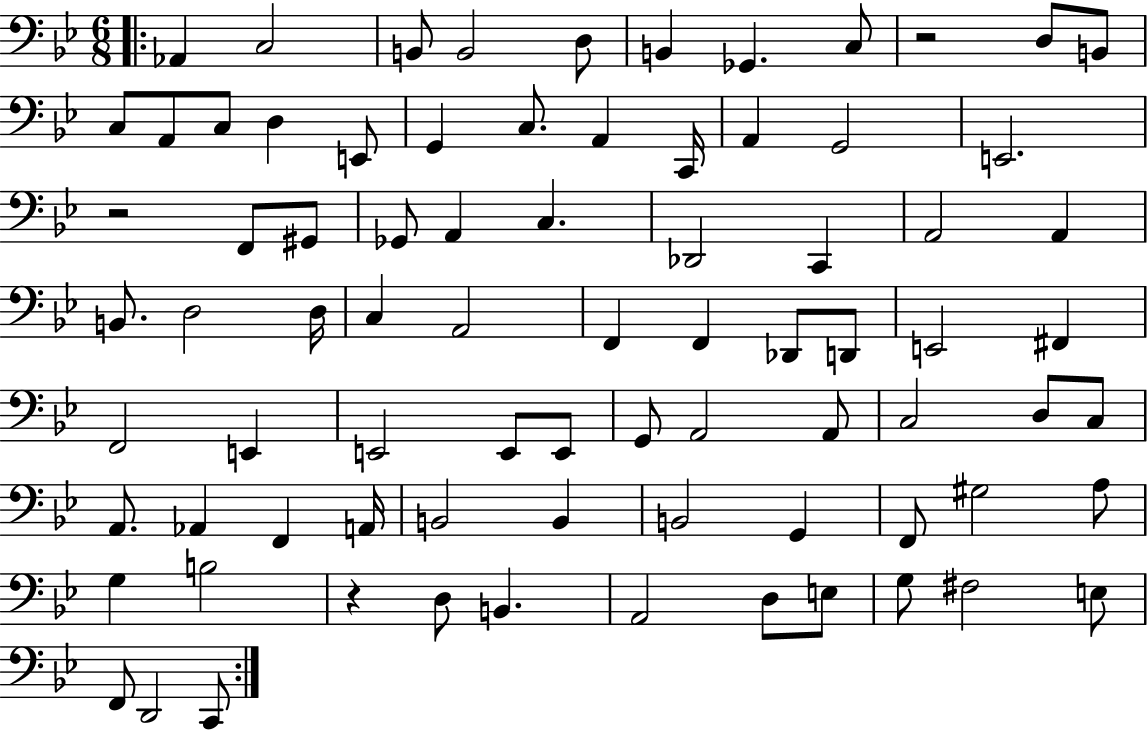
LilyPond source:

{
  \clef bass
  \numericTimeSignature
  \time 6/8
  \key bes \major
  \repeat volta 2 { \bar ".|:" aes,4 c2 | b,8 b,2 d8 | b,4 ges,4. c8 | r2 d8 b,8 | \break c8 a,8 c8 d4 e,8 | g,4 c8. a,4 c,16 | a,4 g,2 | e,2. | \break r2 f,8 gis,8 | ges,8 a,4 c4. | des,2 c,4 | a,2 a,4 | \break b,8. d2 d16 | c4 a,2 | f,4 f,4 des,8 d,8 | e,2 fis,4 | \break f,2 e,4 | e,2 e,8 e,8 | g,8 a,2 a,8 | c2 d8 c8 | \break a,8. aes,4 f,4 a,16 | b,2 b,4 | b,2 g,4 | f,8 gis2 a8 | \break g4 b2 | r4 d8 b,4. | a,2 d8 e8 | g8 fis2 e8 | \break f,8 d,2 c,8 | }
}